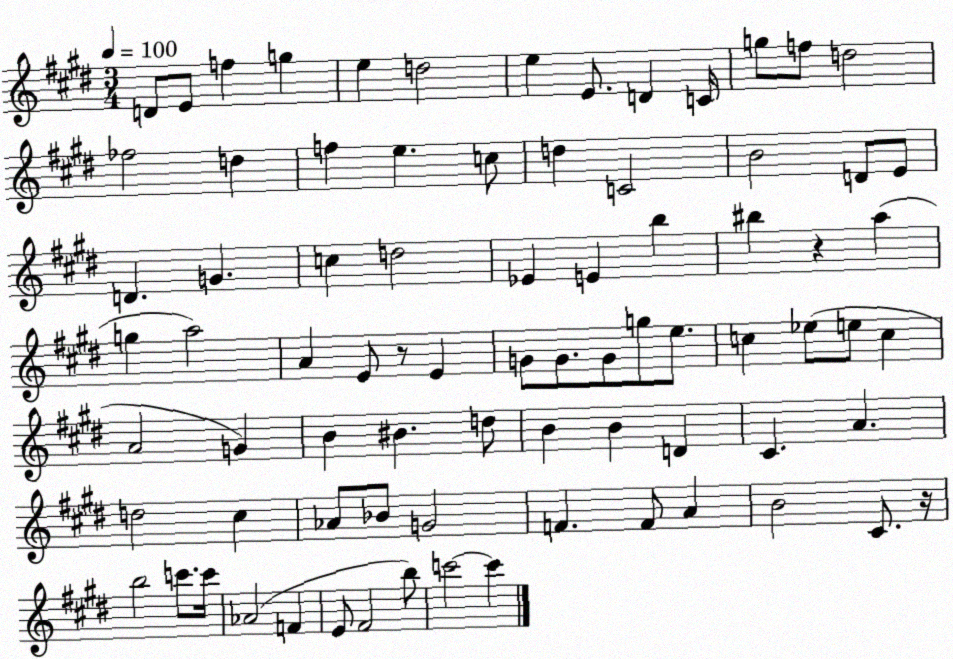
X:1
T:
M:3/4
L:1/8
Q:1/4=100
K:E
=D E =f2 =g2 | e2 =d4 | e2 E3/2 =D2 =C/2 | =g =f =d4 |
_f4 =d2 | =f2 e3 =c | =d2 =C4 | B4 =D E |
=D3 =G3 | =c2 =d4 | _E2 =E2 b2 | ^b2 z2 (a2 |
=g2 a4) | A2 E z E2 | =G =G3/2 =G =g e3/2 | =c2 (_e =e =c2 |
A4 =G2) | B2 ^B3 =d | B2 B2 =D2 | C3 A3 |
=d4 c2 | _A _B =G4 | =F3 =F A2 | B4 C3/2 z/2 |
b4 =c'3/2 =c'/2 | (_A4 =F2 | E F4 b) | =c'4- =c'2 |]